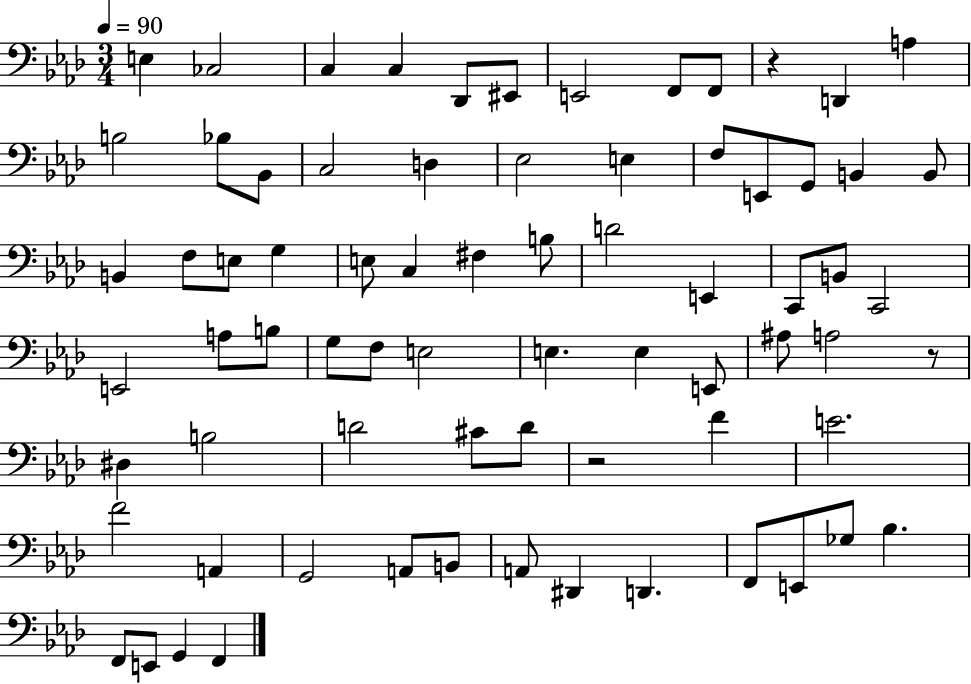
E3/q Cb3/h C3/q C3/q Db2/e E#2/e E2/h F2/e F2/e R/q D2/q A3/q B3/h Bb3/e Bb2/e C3/h D3/q Eb3/h E3/q F3/e E2/e G2/e B2/q B2/e B2/q F3/e E3/e G3/q E3/e C3/q F#3/q B3/e D4/h E2/q C2/e B2/e C2/h E2/h A3/e B3/e G3/e F3/e E3/h E3/q. E3/q E2/e A#3/e A3/h R/e D#3/q B3/h D4/h C#4/e D4/e R/h F4/q E4/h. F4/h A2/q G2/h A2/e B2/e A2/e D#2/q D2/q. F2/e E2/e Gb3/e Bb3/q. F2/e E2/e G2/q F2/q